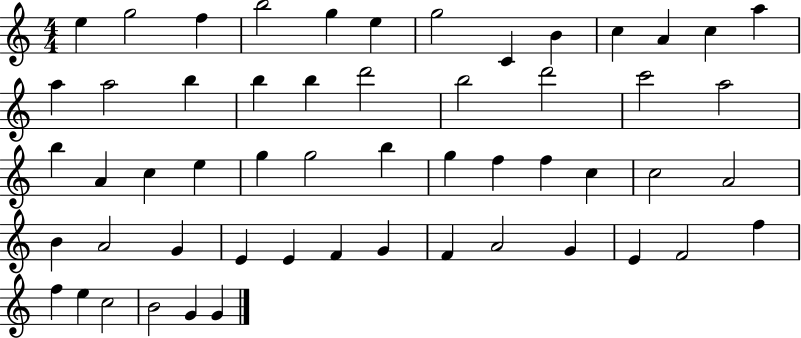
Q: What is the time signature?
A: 4/4